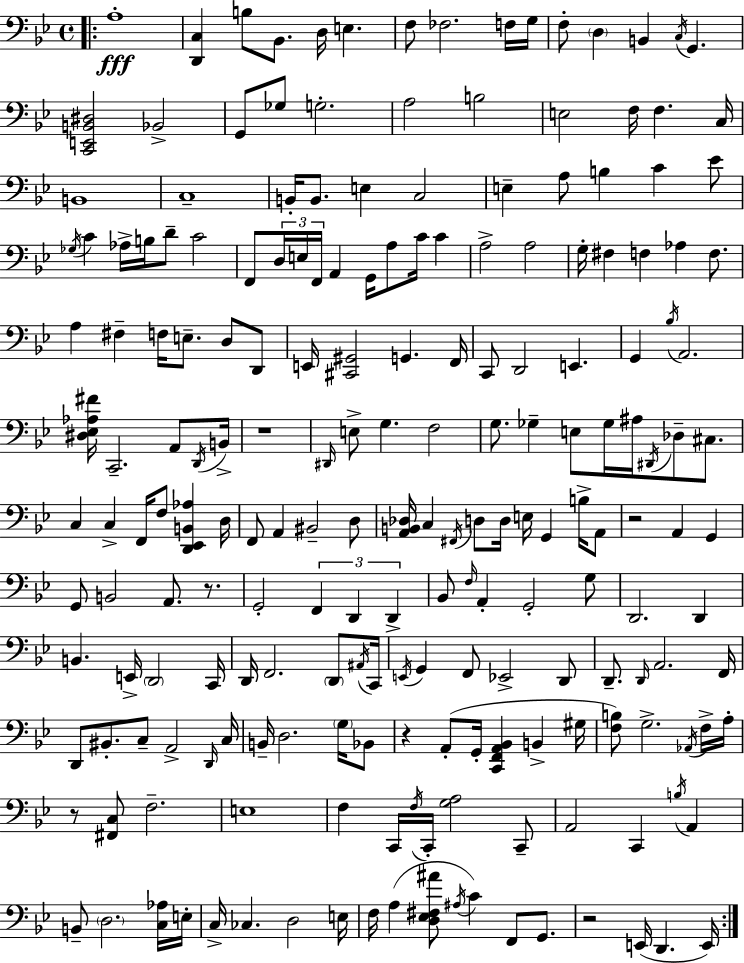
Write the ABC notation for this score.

X:1
T:
M:C
L:1/8
K:Gm clef=bass
|: !fff!.A,8 | [D,,C,]2 =B, _B,,3/2 D,/2 =E,3 | F, _F,6 =F,/2 G,/2 | .F, D,2 =B,,2 {/C,/2} G,,3 |
[C,,=E,,=B,,^D,]4 !accent!_B,,4 | G,, _G, .=G,6 | A,4 =B,4 | =E,4 F,/2 F,3 C,/2 |
=B,,8 | !tenuto!C,8 | .=B,,/2 =B,,3/2 =E,2 C,4 | !tenuto!=E,2 A, =B,2 C2 _E |
{/_G,/2} C2 !accent!_A,/2 =B,/2 !tenuto!D C4 | F,, (3D,/2 =E,/2 F,,/2 A,,2 G,,/2 A, C/2 C2 | !accent!A,4 A,4 | .G,/2 ^F,2 =F,2 _A,2 =F,3/2 |
A,2 !tenuto!^F,2 =F,/2 !tenuto!=E,3/2 D, D,, | =E,,/2 [^C,,^G,,]4 =G,,3 F,,/2 | C,, D,,4 =E,,3 | G,,2 {/B,/2} A,,6 |
[^D,E,_A,^F]/2 !tenuto!C,,6 =A,, {/=D,,/2} !accent!=B,,/2 | z8 | {^D,,/2} !accent!=E, G,3 F,4 | G,3/2 !tenuto!_G,2 =E, _G,/2 ^A,/2 {/^D,,/2} !tenuto!_D, ^C,3/2 |
C,2 !accent!C,2 F,,/2 F, [D,,E,,=B,,_A,]2 D,/2 | F,, A,,2 !tenuto!^B,,4 D, | [A,,=B,,_D,]/2 C,2 {/^F,,/2} =D, =D,/2 =E,/2 G,,2 !accent!=B,/2 A,, | z4 A,,2 G,,2 |
G,, =B,,4 A,,3/2 z3/2 | .G,,4 (3F,,2 D,,2 !accent!D,,2 | B,, {F,/2} .A,,2 .G,,4 G, | D,,6 D,,2 |
=B,,3 !accent!=E,,/2 D,,4 C,,/2 | D,,/2 F,,6 D,, {/^A,,/2} C,,/2 | {/=E,,/2} G,,2 F,, !accent!_E,,4 D,, | !tenuto!D,,3/2 {D,,/2} A,,6 F,,/2 |
D,, .^B,,3/2 !tenuto!C, !accent!A,,4 {D,,/2} C,/2 | !tenuto!=B,,/2 D,6 G,/2 _B,, | z2 (.A,, .G,,/2 [C,,F,,A,,B,,]2 !accent!=B,,2 ^G,/2 | [F,=B,]) !accent!G,6 {/_A,,/2} !accent!F,/2 .=A,/2 |
z [^F,,C,] !tenuto!=F,6 | =E,8 | F,2 C,,/2 {/F,/2} .C,,/2 [G,A,]4 !tenuto!C,, | A,,4 C,,2 {/=B,/2} A,,2 |
!tenuto!=B,, D,6 [C,_A,]/2 .=E,/2 | !accent!C,/2 _C,3 D,4 =E,/2 | F,/2 (A,2 [D,E,^F,^A] {/^A,/2} C2) =F,, G,,3/2 | z4 (=E,,/2 D,,3 =E,,/2) :|